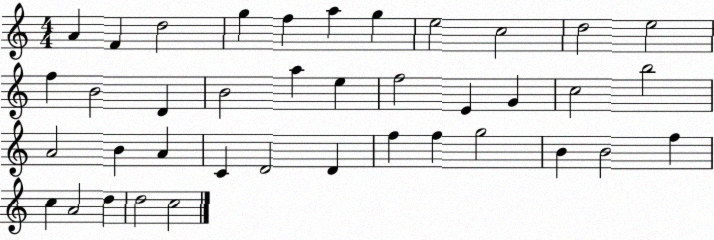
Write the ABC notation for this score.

X:1
T:
M:4/4
L:1/8
K:C
A2 F2 d4 | g2 f2 a2 g2 | e4 c4 | d4 e4 |
f2 B4 D2 | B4 a2 e2 | f4 E2 G2 | c4 b4 |
A4 B2 A2 | C2 D4 D2 | f2 f2 g4 | B2 B4 f2 |
c2 A4 d2 | d4 c4 |]